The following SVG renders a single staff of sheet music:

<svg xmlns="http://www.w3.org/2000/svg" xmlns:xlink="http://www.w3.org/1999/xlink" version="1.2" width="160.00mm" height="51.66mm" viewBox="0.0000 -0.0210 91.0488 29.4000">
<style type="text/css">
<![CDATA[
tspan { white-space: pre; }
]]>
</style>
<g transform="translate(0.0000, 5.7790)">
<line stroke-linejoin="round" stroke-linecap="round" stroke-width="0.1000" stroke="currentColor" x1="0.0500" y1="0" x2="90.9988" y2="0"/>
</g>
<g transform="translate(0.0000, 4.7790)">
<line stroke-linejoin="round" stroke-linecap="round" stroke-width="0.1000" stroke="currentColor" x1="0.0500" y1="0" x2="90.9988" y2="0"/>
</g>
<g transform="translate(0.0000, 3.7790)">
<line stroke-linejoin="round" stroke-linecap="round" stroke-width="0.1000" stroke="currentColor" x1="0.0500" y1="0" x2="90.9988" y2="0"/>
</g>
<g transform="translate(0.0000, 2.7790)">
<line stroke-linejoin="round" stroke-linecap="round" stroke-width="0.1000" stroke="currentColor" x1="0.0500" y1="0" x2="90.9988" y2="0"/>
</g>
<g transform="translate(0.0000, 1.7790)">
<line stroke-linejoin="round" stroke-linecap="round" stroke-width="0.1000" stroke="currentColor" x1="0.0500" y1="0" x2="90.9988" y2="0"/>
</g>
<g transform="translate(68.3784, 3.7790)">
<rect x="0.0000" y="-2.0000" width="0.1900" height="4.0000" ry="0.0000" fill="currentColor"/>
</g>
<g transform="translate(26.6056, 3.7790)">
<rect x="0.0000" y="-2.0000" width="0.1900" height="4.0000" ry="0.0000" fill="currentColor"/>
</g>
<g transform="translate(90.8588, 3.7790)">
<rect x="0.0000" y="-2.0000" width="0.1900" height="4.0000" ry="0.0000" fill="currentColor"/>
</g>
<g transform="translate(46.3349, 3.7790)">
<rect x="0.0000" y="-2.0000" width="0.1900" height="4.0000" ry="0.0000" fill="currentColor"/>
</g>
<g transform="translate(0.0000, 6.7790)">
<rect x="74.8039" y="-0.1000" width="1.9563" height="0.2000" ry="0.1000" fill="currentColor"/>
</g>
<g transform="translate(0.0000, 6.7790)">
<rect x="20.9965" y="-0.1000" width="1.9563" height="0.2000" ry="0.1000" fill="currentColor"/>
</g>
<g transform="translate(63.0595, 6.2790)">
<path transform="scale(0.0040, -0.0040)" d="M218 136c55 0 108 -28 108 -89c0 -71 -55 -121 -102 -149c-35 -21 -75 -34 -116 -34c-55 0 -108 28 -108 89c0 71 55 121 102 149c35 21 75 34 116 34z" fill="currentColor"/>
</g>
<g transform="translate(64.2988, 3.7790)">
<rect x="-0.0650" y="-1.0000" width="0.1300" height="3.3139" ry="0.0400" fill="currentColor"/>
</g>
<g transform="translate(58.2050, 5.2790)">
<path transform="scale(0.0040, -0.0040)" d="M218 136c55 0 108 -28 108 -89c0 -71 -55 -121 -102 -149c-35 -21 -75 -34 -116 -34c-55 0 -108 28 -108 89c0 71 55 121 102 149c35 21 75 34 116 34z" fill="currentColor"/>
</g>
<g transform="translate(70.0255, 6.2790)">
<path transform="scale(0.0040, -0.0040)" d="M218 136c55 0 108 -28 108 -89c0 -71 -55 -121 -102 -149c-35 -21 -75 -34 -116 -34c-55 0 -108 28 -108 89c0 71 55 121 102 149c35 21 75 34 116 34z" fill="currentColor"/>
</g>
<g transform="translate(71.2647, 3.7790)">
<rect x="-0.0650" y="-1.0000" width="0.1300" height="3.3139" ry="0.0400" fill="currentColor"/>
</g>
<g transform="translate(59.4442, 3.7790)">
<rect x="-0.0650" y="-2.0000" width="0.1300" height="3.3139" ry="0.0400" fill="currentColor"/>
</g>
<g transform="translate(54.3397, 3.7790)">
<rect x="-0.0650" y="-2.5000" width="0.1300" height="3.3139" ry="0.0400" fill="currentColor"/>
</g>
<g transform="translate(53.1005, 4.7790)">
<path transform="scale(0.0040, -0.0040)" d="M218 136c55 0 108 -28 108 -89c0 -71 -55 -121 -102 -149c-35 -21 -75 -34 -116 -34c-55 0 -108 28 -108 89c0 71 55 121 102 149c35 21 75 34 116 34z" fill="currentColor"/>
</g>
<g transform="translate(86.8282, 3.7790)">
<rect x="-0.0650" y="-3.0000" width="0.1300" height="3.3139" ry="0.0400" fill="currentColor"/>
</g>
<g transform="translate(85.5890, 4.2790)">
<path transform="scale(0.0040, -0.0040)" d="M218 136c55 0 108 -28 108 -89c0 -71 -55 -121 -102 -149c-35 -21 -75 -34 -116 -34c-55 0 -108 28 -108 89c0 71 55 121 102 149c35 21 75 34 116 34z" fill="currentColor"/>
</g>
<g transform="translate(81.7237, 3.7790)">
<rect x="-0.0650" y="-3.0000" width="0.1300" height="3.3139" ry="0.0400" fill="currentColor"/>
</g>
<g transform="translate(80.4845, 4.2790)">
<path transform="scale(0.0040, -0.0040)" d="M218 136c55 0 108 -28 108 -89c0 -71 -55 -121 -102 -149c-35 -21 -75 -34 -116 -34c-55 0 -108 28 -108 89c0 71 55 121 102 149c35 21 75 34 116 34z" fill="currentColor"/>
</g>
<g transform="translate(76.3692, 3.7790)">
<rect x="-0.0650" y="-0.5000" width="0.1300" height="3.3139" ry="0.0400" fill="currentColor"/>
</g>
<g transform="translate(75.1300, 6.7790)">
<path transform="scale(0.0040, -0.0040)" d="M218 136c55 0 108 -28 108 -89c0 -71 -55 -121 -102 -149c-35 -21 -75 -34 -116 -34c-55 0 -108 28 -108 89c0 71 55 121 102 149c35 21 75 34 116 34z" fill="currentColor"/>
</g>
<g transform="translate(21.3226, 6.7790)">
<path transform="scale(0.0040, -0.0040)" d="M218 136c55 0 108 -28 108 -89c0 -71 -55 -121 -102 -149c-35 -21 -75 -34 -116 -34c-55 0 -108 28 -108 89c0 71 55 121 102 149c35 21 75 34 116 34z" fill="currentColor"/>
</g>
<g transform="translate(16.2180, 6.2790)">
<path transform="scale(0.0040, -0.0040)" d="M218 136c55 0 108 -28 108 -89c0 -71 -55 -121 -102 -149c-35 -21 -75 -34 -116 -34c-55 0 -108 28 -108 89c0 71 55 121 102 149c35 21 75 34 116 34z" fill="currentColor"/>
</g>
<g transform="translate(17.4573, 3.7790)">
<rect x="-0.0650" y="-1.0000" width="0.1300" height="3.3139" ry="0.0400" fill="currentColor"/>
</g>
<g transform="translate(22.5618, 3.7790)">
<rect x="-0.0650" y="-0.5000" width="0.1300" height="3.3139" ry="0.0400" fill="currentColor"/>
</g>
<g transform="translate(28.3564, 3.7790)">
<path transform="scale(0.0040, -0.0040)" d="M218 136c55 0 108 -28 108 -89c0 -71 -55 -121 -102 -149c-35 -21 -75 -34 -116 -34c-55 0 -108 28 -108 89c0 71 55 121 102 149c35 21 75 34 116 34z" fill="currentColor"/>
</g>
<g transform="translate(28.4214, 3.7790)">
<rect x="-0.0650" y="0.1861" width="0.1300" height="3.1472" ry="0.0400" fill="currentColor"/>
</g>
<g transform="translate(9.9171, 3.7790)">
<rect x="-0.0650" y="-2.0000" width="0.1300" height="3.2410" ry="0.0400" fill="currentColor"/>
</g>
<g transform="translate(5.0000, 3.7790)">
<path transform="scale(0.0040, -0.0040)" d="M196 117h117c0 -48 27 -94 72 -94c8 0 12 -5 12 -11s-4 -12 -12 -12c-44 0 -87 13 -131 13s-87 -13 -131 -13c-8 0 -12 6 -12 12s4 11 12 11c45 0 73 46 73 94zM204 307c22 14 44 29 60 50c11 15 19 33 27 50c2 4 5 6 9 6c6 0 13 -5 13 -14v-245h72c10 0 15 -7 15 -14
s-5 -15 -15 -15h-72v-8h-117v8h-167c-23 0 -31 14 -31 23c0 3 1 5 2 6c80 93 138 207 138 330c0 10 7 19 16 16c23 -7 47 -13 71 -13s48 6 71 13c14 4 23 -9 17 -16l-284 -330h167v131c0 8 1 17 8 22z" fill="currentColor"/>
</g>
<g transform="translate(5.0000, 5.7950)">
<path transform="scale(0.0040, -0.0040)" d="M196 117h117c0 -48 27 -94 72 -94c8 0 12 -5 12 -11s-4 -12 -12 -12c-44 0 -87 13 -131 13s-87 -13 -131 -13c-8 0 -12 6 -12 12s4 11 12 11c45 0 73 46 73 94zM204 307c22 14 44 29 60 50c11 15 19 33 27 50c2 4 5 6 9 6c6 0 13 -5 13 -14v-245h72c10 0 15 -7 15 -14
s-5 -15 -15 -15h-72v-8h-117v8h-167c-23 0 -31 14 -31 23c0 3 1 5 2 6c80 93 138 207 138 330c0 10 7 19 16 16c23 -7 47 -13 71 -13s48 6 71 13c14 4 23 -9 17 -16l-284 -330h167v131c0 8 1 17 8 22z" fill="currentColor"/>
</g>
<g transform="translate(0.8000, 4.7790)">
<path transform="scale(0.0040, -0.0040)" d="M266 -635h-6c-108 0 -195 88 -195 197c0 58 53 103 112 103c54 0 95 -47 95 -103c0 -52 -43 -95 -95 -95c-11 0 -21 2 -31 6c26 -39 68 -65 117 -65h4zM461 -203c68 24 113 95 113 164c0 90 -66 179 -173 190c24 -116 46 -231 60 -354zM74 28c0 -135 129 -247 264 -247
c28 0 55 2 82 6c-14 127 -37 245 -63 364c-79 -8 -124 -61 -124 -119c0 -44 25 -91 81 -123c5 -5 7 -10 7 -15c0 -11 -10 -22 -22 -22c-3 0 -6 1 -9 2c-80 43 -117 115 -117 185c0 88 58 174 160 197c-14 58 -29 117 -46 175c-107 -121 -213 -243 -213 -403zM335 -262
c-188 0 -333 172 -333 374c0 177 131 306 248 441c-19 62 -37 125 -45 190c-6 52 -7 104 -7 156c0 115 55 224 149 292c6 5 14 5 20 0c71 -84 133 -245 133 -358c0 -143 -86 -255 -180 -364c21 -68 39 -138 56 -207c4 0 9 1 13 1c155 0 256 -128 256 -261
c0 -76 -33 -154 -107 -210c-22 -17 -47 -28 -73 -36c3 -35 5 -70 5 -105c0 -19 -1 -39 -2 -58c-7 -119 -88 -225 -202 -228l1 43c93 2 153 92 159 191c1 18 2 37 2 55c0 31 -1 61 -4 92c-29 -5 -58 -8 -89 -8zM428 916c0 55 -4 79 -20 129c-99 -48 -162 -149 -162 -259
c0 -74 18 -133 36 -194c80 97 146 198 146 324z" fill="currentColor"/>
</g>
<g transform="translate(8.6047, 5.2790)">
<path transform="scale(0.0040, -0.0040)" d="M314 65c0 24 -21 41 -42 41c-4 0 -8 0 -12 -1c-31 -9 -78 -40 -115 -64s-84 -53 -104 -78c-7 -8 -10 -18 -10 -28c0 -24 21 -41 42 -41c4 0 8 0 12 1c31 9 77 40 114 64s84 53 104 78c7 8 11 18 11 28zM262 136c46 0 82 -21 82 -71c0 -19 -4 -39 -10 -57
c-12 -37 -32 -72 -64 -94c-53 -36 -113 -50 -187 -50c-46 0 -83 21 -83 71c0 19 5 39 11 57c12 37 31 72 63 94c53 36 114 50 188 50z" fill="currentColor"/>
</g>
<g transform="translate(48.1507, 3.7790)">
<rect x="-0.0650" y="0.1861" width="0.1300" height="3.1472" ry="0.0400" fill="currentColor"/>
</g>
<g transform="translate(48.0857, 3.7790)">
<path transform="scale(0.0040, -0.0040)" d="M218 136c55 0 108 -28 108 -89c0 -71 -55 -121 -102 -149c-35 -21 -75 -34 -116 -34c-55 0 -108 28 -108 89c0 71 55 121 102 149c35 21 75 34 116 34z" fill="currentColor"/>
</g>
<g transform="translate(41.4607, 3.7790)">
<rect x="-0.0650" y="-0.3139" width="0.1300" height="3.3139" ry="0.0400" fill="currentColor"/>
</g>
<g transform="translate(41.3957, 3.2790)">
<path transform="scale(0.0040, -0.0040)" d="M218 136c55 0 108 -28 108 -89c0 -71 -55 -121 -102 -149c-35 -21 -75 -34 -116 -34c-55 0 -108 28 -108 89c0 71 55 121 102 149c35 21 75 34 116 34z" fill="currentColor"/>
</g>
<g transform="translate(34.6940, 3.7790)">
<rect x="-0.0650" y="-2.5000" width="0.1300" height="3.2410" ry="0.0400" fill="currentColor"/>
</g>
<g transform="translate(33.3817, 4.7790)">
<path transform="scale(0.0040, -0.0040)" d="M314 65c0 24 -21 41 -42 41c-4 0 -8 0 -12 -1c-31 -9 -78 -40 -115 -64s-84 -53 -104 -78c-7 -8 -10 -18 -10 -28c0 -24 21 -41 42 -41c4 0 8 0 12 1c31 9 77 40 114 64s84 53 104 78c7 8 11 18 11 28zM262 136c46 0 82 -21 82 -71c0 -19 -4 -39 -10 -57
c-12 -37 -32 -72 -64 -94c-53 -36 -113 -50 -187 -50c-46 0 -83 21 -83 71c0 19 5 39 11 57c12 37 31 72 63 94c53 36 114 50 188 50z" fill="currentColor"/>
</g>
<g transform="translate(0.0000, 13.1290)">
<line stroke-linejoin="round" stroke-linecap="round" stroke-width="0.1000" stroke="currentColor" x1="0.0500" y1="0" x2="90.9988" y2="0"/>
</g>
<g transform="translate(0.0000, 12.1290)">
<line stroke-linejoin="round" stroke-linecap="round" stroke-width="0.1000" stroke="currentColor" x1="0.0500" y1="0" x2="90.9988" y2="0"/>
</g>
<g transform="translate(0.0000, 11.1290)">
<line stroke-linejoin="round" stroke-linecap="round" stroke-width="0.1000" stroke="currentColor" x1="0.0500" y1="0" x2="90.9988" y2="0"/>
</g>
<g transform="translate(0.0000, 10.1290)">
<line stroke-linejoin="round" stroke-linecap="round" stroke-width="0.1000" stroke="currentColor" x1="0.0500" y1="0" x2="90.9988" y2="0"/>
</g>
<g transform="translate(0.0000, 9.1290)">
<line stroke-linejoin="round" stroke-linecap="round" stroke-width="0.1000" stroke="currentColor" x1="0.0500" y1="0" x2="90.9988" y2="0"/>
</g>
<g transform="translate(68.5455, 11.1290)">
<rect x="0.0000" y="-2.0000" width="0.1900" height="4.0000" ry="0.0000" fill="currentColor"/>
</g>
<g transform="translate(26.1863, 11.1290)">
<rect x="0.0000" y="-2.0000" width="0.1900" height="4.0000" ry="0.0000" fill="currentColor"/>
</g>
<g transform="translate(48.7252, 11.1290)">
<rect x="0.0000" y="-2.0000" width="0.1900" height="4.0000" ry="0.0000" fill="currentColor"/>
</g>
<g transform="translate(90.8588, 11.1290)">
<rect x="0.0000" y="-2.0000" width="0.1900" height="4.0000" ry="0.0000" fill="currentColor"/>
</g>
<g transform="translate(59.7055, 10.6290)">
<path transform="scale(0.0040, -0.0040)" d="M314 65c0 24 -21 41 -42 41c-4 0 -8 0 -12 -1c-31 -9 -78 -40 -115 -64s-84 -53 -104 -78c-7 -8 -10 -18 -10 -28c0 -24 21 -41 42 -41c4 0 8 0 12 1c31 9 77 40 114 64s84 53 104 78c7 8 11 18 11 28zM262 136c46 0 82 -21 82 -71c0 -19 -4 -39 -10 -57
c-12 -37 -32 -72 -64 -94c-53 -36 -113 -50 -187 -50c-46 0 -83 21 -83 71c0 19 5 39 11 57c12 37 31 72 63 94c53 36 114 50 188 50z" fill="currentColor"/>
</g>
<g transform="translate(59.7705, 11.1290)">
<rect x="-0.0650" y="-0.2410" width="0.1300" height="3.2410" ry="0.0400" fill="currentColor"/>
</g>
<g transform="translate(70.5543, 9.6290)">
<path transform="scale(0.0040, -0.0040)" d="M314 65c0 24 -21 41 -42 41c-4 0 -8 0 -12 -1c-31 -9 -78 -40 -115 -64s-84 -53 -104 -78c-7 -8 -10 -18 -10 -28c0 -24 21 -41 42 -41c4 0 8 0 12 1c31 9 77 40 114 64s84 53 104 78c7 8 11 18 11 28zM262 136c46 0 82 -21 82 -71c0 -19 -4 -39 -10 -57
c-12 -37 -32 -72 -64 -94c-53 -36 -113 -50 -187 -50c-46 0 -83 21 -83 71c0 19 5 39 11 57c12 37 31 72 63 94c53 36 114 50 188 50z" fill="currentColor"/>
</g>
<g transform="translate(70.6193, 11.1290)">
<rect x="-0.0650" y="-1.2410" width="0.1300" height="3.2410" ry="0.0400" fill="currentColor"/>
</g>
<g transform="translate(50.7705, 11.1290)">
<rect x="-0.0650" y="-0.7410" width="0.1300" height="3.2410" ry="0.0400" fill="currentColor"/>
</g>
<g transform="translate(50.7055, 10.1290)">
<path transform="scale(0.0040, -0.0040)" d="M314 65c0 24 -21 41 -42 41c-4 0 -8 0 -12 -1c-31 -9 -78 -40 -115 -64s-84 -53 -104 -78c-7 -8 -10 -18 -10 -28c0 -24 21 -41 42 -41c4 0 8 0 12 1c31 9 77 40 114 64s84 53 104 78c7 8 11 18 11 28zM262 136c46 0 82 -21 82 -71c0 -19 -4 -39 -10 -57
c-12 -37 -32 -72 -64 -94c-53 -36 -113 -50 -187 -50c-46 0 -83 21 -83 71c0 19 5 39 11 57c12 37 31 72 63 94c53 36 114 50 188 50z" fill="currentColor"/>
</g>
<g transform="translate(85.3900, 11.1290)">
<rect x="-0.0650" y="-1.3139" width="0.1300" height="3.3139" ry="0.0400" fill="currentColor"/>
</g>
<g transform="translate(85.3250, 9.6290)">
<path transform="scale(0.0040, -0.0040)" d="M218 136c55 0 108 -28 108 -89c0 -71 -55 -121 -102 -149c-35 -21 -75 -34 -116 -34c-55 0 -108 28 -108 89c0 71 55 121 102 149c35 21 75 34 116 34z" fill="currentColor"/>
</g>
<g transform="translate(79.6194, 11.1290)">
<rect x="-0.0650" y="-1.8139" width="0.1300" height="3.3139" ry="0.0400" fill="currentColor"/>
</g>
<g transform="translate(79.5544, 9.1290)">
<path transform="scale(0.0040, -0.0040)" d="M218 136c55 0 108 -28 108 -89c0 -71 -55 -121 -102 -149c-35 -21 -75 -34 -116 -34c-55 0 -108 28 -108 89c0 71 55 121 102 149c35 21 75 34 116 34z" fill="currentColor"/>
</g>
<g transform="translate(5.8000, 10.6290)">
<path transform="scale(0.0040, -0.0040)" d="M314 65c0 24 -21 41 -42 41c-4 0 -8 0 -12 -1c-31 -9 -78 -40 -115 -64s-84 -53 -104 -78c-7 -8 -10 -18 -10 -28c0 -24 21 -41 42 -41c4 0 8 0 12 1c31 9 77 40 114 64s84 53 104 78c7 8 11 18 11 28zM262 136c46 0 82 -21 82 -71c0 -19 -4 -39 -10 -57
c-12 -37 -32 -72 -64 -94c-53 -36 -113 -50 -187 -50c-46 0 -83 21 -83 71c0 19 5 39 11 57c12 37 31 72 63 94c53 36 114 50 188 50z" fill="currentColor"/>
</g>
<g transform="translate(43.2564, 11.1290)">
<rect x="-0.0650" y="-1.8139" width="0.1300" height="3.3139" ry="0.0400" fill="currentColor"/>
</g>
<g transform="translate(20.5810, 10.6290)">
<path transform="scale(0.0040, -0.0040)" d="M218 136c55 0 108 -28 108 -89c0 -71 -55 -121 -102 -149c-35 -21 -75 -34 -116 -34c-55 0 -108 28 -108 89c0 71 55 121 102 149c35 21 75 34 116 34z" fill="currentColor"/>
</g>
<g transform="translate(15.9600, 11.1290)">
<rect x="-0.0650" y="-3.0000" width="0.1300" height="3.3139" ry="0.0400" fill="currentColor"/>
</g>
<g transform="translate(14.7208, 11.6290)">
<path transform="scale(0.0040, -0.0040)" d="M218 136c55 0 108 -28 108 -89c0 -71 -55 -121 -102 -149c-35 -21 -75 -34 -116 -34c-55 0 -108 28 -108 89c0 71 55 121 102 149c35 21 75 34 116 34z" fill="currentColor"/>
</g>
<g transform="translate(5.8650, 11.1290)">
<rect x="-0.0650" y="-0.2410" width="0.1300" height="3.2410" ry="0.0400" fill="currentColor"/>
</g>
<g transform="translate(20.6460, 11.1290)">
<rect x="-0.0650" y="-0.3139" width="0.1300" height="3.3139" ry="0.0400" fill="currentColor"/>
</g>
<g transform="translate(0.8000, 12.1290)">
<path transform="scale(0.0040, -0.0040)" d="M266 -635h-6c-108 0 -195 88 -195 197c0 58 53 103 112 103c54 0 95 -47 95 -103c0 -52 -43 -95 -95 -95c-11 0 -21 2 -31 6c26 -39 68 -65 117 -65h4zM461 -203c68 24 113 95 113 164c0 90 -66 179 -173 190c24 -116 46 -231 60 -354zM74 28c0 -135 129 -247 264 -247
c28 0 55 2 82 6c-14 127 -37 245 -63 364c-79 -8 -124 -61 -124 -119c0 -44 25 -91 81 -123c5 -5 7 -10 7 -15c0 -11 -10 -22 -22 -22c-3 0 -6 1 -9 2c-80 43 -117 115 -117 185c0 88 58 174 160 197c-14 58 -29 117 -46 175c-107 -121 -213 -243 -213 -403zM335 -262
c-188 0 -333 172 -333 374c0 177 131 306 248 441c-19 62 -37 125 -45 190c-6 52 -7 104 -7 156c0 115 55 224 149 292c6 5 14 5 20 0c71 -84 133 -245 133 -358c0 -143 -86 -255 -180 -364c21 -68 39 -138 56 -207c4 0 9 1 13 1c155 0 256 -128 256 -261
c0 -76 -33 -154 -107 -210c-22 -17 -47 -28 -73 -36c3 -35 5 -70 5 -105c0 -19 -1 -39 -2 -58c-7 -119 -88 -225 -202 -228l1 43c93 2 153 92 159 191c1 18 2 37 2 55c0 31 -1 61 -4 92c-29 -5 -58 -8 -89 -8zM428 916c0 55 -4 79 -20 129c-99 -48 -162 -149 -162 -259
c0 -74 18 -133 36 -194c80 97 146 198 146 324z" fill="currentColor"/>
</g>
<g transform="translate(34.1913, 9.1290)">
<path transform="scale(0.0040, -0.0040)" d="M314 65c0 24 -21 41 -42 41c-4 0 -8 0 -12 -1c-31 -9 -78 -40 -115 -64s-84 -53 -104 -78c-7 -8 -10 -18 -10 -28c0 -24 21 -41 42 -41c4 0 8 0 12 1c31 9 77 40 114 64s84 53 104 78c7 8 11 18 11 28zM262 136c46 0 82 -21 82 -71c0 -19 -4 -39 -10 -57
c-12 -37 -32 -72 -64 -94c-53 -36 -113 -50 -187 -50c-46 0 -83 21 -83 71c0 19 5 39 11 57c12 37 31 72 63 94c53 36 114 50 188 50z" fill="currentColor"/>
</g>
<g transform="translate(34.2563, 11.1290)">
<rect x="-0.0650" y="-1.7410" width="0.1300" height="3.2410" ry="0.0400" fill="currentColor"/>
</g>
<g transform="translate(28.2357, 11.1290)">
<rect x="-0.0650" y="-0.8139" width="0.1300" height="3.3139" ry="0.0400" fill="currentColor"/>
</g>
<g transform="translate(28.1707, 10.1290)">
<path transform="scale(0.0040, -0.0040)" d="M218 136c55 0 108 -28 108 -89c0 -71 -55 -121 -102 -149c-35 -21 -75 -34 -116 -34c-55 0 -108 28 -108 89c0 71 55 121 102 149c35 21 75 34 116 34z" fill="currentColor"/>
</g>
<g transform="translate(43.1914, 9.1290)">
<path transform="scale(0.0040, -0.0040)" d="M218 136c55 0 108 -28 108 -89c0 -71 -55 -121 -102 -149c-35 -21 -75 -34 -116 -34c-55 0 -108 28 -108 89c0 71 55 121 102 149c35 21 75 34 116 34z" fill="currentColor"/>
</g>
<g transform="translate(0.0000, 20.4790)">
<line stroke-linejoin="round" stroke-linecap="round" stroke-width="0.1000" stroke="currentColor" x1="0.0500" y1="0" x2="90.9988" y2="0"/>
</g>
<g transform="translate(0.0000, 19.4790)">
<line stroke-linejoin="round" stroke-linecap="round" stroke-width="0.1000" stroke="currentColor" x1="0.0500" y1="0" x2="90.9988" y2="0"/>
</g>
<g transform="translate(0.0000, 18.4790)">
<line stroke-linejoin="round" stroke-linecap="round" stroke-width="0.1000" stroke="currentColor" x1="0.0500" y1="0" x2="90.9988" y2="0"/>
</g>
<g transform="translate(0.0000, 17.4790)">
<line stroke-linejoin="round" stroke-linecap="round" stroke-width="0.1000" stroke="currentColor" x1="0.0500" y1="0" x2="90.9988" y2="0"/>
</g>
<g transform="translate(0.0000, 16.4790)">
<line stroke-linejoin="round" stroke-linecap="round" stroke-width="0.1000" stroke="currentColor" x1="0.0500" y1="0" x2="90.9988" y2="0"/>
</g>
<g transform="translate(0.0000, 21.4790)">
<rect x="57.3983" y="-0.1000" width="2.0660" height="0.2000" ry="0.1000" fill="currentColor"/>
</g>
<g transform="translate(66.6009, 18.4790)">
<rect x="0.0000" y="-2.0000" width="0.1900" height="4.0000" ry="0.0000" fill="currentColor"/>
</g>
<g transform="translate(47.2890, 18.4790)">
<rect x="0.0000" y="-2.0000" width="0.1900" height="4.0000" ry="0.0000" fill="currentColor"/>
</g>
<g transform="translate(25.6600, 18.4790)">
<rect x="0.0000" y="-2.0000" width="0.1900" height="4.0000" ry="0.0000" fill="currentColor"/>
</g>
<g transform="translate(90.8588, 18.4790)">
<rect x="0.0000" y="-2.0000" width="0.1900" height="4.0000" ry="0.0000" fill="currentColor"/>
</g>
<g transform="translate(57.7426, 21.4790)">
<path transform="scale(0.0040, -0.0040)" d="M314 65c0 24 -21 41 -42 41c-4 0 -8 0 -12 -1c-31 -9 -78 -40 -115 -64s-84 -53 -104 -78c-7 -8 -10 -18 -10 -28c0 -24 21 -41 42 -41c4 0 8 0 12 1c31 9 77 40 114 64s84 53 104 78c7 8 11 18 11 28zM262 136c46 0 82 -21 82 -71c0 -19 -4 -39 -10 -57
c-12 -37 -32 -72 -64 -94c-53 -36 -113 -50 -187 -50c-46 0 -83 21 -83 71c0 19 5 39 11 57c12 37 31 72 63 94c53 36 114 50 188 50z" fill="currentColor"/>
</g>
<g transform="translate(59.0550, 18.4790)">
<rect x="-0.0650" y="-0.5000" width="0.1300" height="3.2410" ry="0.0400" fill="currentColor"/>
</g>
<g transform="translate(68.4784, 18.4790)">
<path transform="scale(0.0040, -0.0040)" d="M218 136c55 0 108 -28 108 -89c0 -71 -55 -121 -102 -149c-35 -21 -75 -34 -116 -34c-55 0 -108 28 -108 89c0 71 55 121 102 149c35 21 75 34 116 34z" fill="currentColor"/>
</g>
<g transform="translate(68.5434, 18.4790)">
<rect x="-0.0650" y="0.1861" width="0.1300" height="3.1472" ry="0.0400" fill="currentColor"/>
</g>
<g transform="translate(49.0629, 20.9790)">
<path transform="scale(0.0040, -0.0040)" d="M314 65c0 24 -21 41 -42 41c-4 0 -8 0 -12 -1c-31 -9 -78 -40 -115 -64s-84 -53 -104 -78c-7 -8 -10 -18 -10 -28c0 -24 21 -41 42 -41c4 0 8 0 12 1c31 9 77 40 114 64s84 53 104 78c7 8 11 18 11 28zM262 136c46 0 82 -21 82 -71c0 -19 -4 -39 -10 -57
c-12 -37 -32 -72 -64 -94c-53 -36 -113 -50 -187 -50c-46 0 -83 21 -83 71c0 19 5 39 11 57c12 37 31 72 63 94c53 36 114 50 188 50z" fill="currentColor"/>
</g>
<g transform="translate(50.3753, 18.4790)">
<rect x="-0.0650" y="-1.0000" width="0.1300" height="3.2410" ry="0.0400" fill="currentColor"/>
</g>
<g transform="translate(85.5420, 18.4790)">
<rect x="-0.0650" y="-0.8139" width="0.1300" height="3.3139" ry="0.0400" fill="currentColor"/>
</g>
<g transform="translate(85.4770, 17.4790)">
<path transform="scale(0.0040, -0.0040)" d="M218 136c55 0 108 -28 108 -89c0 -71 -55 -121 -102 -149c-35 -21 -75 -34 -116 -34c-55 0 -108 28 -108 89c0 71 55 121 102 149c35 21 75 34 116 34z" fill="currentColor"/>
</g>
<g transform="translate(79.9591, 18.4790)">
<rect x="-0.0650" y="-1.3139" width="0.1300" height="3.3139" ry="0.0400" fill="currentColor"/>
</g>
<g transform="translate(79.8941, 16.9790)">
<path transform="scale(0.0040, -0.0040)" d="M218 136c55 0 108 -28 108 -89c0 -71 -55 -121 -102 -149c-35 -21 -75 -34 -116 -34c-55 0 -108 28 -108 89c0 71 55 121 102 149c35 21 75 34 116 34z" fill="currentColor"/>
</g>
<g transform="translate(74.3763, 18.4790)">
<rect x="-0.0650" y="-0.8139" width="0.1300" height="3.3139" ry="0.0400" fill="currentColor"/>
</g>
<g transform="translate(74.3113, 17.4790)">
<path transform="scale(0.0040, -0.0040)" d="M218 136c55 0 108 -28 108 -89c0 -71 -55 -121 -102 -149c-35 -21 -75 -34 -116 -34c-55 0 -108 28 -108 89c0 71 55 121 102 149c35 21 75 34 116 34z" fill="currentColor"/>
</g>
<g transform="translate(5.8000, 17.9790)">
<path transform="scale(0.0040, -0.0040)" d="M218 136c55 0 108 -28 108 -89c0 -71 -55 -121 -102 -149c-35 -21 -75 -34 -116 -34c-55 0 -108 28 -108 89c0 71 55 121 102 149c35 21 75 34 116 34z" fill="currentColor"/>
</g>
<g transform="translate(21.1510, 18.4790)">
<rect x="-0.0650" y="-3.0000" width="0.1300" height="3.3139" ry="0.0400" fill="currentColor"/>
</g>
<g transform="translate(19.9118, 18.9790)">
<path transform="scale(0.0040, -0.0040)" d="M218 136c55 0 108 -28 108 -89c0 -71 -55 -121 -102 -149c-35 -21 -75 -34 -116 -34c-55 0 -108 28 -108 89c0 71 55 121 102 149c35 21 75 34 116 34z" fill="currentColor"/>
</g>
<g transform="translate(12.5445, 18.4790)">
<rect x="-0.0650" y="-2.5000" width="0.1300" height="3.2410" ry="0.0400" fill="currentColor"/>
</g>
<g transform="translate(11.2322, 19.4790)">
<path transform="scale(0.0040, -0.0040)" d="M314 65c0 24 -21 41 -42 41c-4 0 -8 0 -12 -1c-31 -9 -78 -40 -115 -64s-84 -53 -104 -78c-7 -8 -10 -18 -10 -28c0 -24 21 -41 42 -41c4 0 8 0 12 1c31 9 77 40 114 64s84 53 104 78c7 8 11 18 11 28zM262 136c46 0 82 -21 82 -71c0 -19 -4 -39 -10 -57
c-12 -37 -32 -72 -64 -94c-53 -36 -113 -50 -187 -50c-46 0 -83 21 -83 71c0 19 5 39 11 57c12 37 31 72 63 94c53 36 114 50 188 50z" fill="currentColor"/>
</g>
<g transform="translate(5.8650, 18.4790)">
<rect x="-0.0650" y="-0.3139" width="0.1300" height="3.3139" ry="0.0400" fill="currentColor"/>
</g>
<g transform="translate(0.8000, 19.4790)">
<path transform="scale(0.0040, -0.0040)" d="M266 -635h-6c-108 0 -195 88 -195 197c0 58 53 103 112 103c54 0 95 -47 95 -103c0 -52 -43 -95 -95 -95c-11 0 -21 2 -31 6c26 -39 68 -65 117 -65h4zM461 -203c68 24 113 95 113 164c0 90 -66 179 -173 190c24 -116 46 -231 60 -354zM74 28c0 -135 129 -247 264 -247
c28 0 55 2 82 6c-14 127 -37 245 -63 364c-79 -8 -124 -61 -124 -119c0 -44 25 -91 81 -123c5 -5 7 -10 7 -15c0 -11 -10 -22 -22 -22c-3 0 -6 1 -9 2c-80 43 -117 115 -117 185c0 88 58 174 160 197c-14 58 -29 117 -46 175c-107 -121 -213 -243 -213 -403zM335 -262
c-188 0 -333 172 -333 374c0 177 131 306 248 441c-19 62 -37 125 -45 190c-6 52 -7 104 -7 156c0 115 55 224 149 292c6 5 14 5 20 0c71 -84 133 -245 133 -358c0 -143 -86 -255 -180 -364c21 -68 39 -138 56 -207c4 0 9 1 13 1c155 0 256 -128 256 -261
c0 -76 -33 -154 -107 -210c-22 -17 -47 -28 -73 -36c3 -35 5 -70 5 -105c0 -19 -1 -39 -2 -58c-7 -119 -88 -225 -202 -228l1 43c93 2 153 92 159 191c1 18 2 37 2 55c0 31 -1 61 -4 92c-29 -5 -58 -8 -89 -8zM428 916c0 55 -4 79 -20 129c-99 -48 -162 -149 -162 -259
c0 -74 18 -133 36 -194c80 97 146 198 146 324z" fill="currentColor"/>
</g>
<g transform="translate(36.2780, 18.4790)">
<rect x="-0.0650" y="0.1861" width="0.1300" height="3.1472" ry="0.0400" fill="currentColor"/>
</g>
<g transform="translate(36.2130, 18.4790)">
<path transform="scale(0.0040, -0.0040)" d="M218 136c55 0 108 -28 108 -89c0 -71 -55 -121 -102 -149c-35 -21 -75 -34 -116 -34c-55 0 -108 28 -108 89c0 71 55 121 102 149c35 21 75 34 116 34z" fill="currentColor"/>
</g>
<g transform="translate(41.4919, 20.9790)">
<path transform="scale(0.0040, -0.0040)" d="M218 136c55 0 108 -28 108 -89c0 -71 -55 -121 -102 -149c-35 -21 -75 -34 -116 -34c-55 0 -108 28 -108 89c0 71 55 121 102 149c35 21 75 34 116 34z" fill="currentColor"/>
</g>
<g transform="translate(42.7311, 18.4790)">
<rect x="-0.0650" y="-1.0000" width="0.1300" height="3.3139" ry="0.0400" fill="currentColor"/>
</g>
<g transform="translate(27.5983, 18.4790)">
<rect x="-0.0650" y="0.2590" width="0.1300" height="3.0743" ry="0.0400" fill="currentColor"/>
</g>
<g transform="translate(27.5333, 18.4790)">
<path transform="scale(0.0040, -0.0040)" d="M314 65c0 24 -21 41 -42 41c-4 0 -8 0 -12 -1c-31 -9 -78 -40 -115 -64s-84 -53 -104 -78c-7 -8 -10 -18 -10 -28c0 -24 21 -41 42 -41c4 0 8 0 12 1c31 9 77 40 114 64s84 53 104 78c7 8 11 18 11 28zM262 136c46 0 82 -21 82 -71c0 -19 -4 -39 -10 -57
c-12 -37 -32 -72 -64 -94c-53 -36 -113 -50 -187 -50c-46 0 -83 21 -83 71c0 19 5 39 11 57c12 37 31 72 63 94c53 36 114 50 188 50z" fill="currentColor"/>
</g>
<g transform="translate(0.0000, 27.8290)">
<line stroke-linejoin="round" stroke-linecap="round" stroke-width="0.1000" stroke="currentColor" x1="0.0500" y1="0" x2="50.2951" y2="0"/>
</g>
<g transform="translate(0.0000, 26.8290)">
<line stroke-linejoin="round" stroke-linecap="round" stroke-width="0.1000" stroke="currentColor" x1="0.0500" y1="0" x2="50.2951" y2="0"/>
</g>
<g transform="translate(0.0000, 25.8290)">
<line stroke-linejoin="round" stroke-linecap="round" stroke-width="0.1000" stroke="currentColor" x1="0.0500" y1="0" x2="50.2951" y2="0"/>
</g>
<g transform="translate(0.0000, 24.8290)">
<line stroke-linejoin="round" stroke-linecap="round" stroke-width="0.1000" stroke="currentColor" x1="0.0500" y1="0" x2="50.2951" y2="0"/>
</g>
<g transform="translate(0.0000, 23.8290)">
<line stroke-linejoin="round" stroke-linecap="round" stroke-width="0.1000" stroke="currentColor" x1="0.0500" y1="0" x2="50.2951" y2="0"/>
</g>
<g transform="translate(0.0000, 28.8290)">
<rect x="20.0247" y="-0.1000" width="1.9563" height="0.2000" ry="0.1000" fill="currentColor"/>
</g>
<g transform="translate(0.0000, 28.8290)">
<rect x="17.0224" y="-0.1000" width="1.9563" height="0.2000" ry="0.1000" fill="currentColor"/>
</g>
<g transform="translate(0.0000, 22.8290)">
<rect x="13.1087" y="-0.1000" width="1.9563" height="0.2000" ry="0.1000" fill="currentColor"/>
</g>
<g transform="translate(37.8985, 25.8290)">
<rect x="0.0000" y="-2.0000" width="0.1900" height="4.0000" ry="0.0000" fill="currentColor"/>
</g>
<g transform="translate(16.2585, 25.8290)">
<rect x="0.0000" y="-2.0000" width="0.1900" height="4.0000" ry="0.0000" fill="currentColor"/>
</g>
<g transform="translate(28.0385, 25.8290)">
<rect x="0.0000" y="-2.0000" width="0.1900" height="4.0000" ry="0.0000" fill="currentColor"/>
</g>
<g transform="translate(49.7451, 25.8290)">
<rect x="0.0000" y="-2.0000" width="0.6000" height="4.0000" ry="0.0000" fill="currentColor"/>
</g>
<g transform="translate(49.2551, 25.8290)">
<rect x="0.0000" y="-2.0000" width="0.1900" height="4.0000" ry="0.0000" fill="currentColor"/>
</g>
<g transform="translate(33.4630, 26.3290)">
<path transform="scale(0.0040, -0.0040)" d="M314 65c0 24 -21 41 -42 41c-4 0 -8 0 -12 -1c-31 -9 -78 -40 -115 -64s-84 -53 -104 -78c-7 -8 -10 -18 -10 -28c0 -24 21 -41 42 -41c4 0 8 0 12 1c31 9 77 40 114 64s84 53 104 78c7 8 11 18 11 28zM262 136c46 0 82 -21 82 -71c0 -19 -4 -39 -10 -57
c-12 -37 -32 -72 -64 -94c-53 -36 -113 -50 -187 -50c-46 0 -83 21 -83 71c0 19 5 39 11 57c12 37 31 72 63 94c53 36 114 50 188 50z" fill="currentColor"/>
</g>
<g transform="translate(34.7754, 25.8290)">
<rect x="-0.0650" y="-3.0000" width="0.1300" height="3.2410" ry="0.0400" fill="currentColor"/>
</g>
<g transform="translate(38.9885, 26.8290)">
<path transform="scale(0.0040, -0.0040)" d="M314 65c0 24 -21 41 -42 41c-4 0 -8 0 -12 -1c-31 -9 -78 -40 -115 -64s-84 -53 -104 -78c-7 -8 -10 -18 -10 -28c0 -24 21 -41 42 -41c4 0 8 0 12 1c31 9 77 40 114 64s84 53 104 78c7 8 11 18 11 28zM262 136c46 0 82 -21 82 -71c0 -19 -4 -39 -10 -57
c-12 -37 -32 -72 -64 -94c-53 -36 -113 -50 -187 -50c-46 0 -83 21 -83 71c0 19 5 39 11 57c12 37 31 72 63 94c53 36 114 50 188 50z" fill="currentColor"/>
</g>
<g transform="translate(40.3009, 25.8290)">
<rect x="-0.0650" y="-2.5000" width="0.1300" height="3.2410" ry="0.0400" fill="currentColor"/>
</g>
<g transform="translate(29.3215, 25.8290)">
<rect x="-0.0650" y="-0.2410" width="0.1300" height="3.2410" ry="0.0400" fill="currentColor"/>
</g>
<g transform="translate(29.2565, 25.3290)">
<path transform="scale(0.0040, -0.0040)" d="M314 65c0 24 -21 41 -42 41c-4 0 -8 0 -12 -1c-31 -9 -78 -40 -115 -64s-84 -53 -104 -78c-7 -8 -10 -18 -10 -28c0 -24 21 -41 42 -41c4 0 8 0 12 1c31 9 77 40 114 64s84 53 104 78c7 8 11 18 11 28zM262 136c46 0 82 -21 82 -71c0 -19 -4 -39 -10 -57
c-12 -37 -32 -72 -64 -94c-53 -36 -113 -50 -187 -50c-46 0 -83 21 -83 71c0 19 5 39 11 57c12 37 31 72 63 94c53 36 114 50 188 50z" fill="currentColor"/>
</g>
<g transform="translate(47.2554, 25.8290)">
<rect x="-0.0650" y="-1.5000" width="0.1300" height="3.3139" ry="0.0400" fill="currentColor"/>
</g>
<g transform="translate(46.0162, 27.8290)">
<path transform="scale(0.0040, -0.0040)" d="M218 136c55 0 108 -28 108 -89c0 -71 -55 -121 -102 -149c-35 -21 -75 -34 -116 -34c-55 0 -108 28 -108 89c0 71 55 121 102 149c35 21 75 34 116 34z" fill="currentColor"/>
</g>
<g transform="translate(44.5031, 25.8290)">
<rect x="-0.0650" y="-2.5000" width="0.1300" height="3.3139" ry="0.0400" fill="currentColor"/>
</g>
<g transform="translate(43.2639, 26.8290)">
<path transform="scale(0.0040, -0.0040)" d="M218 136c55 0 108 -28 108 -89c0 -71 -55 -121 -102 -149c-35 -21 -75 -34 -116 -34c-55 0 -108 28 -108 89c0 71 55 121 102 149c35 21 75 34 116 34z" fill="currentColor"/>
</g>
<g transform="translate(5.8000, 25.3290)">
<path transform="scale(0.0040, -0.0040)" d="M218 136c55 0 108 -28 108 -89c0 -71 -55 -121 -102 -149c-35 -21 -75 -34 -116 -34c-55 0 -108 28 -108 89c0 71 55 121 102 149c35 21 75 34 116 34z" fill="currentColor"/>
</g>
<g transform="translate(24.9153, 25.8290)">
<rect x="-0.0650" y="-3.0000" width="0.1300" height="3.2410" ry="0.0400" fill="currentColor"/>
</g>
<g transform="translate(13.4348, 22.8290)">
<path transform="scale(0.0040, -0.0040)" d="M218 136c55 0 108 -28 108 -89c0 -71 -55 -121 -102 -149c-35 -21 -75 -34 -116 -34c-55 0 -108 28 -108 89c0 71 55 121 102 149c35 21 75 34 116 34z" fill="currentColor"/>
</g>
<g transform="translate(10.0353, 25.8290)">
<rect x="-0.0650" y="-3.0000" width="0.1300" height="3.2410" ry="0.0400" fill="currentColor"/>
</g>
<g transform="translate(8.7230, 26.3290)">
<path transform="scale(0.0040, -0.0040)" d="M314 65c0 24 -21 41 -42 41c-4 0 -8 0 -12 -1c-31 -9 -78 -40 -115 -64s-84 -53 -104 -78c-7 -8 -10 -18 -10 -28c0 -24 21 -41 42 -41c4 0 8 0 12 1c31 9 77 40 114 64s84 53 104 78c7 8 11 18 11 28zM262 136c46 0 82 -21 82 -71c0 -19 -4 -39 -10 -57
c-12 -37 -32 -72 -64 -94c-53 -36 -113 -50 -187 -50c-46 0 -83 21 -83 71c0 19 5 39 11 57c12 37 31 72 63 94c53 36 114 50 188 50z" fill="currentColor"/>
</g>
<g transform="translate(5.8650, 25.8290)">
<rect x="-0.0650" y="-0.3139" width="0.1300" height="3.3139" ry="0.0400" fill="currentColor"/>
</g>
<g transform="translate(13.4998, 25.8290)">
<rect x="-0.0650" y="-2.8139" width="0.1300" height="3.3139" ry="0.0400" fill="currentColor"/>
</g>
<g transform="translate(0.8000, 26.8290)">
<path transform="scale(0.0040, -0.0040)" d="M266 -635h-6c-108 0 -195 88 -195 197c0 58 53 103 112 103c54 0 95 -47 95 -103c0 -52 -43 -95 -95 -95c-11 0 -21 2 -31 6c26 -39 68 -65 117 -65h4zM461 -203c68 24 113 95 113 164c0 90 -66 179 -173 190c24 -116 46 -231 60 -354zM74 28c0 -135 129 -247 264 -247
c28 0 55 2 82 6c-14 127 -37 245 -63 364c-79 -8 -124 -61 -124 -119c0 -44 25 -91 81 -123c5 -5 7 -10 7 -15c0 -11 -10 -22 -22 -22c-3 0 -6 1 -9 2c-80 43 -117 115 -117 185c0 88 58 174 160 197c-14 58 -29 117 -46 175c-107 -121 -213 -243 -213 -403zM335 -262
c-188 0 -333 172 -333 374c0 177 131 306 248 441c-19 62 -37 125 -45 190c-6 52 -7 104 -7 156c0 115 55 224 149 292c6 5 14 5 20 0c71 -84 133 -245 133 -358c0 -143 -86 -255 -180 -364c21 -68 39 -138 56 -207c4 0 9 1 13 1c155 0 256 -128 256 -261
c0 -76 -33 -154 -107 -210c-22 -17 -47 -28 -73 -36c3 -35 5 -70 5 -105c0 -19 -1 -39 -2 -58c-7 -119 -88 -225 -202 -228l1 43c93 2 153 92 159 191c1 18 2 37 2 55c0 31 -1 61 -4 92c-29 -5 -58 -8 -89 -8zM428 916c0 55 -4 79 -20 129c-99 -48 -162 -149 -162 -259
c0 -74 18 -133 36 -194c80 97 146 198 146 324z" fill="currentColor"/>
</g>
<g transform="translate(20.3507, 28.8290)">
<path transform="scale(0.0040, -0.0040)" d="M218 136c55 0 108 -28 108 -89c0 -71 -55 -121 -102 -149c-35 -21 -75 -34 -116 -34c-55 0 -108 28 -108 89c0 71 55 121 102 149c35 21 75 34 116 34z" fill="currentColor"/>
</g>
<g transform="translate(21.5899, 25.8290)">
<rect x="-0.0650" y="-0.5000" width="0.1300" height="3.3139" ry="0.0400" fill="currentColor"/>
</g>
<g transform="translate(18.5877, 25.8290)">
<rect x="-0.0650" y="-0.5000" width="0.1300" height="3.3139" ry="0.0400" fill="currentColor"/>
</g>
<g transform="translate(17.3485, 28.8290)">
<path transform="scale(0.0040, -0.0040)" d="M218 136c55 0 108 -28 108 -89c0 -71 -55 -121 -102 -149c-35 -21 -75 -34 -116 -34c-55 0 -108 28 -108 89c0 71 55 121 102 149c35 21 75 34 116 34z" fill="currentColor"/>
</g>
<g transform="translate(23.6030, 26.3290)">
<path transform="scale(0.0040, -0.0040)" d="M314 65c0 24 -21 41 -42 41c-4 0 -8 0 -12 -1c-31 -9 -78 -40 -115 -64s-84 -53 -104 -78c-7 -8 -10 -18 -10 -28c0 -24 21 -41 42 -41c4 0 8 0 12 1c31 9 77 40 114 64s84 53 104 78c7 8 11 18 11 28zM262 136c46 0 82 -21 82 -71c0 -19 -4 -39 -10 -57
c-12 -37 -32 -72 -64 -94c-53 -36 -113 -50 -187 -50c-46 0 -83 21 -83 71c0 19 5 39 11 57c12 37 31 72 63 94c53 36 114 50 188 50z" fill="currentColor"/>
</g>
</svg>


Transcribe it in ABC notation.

X:1
T:
M:4/4
L:1/8
K:C
F4 D2 C2 | B2 G4 c2 | B2 G2 F2 D2 | D2 C2 A2 A2 |
c4 A2 c2 | d2 f4 f2 | d4 c4 | e4 f2 e2 |
c2 G4 A2 | B4 B2 D2 | D4 C4 | B2 d2 e2 d2 |
c2 A4 a2 | C2 C2 A4 | c4 A4 | G4 G2 E2 |]